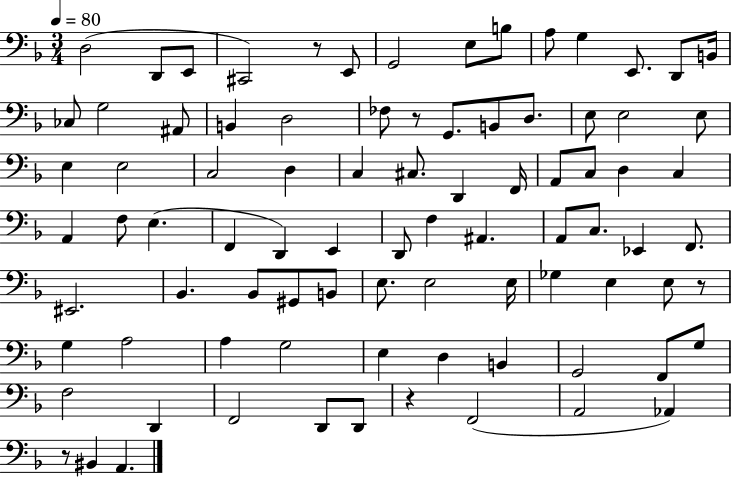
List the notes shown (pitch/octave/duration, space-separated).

D3/h D2/e E2/e C#2/h R/e E2/e G2/h E3/e B3/e A3/e G3/q E2/e. D2/e B2/s Cb3/e G3/h A#2/e B2/q D3/h Fb3/e R/e G2/e. B2/e D3/e. E3/e E3/h E3/e E3/q E3/h C3/h D3/q C3/q C#3/e. D2/q F2/s A2/e C3/e D3/q C3/q A2/q F3/e E3/q. F2/q D2/q E2/q D2/e F3/q A#2/q. A2/e C3/e. Eb2/q F2/e. E#2/h. Bb2/q. Bb2/e G#2/e B2/e E3/e. E3/h E3/s Gb3/q E3/q E3/e R/e G3/q A3/h A3/q G3/h E3/q D3/q B2/q G2/h F2/e G3/e F3/h D2/q F2/h D2/e D2/e R/q F2/h A2/h Ab2/q R/e B#2/q A2/q.